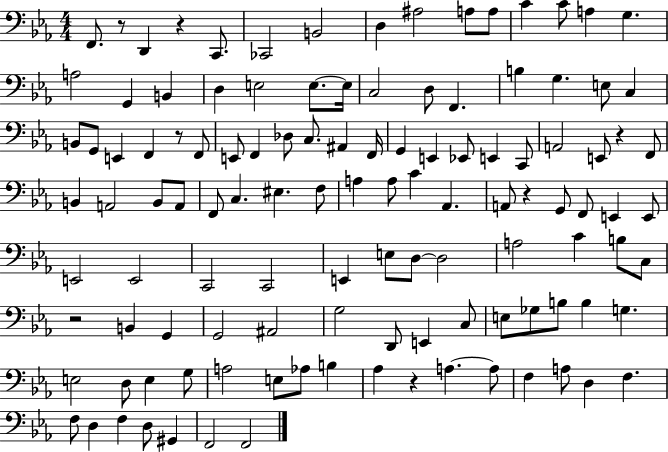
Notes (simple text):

F2/e. R/e D2/q R/q C2/e. Cb2/h B2/h D3/q A#3/h A3/e A3/e C4/q C4/e A3/q G3/q. A3/h G2/q B2/q D3/q E3/h E3/e. E3/s C3/h D3/e F2/q. B3/q G3/q. E3/e C3/q B2/e G2/e E2/q F2/q R/e F2/e E2/e F2/q Db3/e C3/e. A#2/q F2/s G2/q E2/q Eb2/e E2/q C2/e A2/h E2/e R/q F2/e B2/q A2/h B2/e A2/e F2/e C3/q. E#3/q. F3/e A3/q A3/e C4/q Ab2/q. A2/e R/q G2/e F2/e E2/q E2/e E2/h E2/h C2/h C2/h E2/q E3/e D3/e D3/h A3/h C4/q B3/e C3/e R/h B2/q G2/q G2/h A#2/h G3/h D2/e E2/q C3/e E3/e Gb3/e B3/e B3/q G3/q. E3/h D3/e E3/q G3/e A3/h E3/e Ab3/e B3/q Ab3/q R/q A3/q. A3/e F3/q A3/e D3/q F3/q. F3/e D3/q F3/q D3/e G#2/q F2/h F2/h